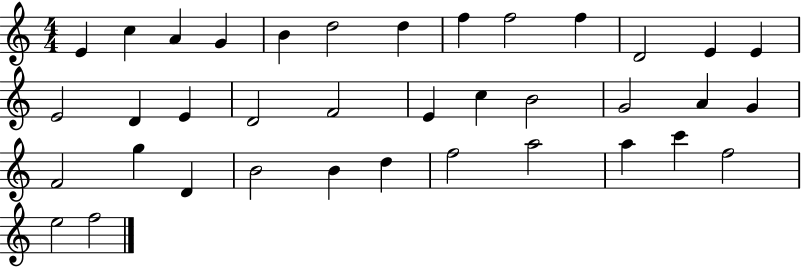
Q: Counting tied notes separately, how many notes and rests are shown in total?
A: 37